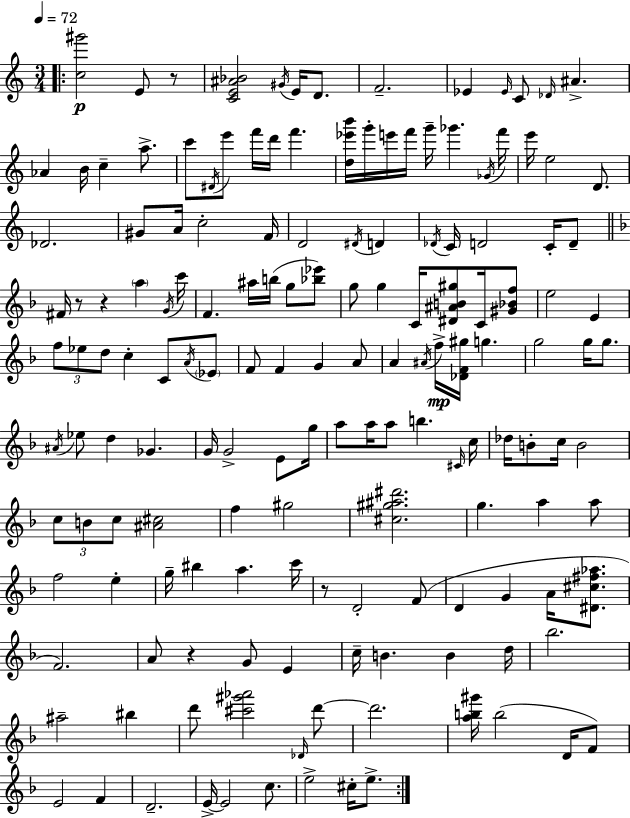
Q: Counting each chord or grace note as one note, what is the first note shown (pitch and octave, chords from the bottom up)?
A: [C5,G#6]